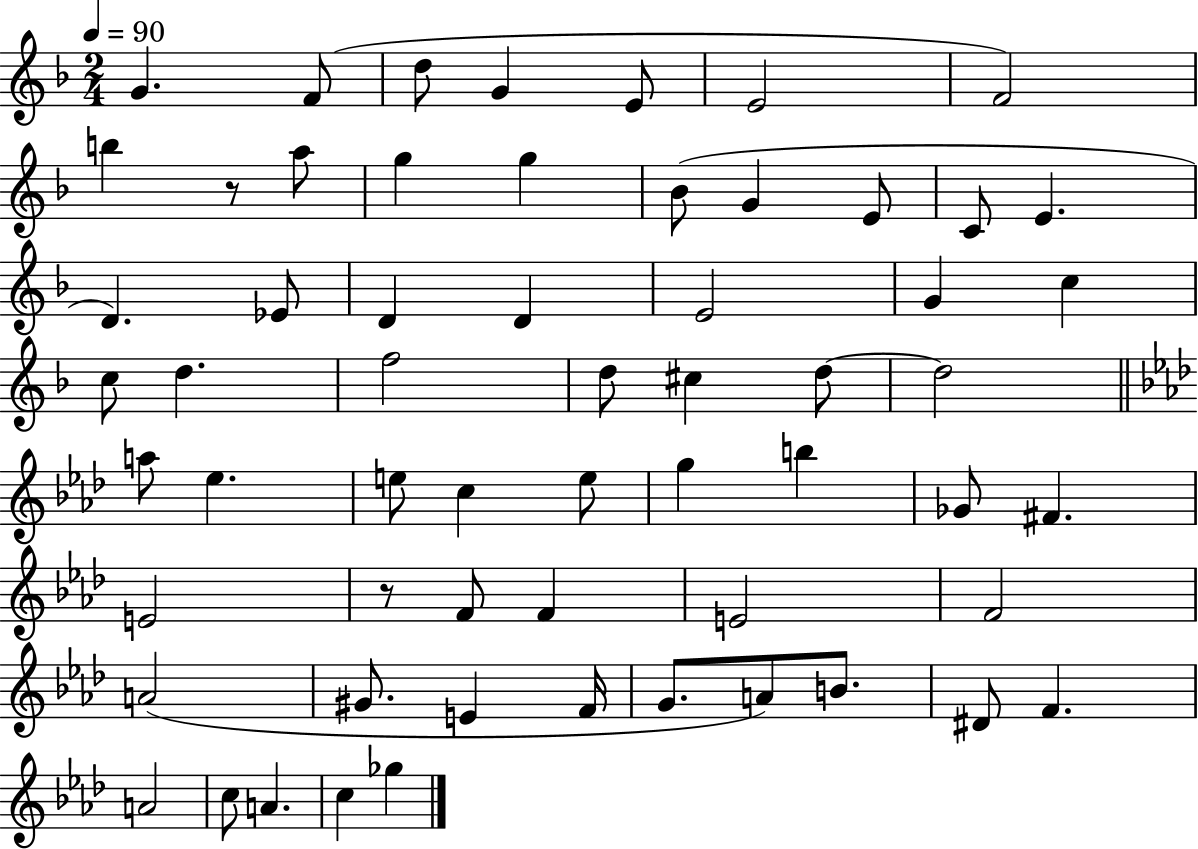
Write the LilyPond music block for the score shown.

{
  \clef treble
  \numericTimeSignature
  \time 2/4
  \key f \major
  \tempo 4 = 90
  g'4. f'8( | d''8 g'4 e'8 | e'2 | f'2) | \break b''4 r8 a''8 | g''4 g''4 | bes'8( g'4 e'8 | c'8 e'4. | \break d'4.) ees'8 | d'4 d'4 | e'2 | g'4 c''4 | \break c''8 d''4. | f''2 | d''8 cis''4 d''8~ | d''2 | \break \bar "||" \break \key aes \major a''8 ees''4. | e''8 c''4 e''8 | g''4 b''4 | ges'8 fis'4. | \break e'2 | r8 f'8 f'4 | e'2 | f'2 | \break a'2( | gis'8. e'4 f'16 | g'8. a'8) b'8. | dis'8 f'4. | \break a'2 | c''8 a'4. | c''4 ges''4 | \bar "|."
}